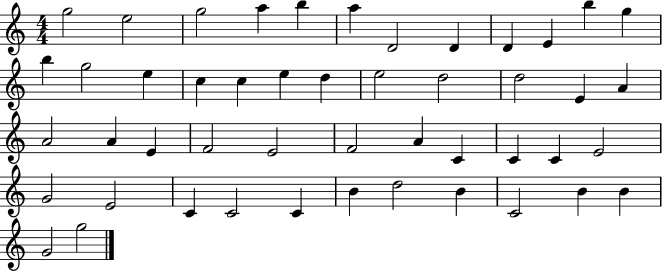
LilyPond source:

{
  \clef treble
  \numericTimeSignature
  \time 4/4
  \key c \major
  g''2 e''2 | g''2 a''4 b''4 | a''4 d'2 d'4 | d'4 e'4 b''4 g''4 | \break b''4 g''2 e''4 | c''4 c''4 e''4 d''4 | e''2 d''2 | d''2 e'4 a'4 | \break a'2 a'4 e'4 | f'2 e'2 | f'2 a'4 c'4 | c'4 c'4 e'2 | \break g'2 e'2 | c'4 c'2 c'4 | b'4 d''2 b'4 | c'2 b'4 b'4 | \break g'2 g''2 | \bar "|."
}